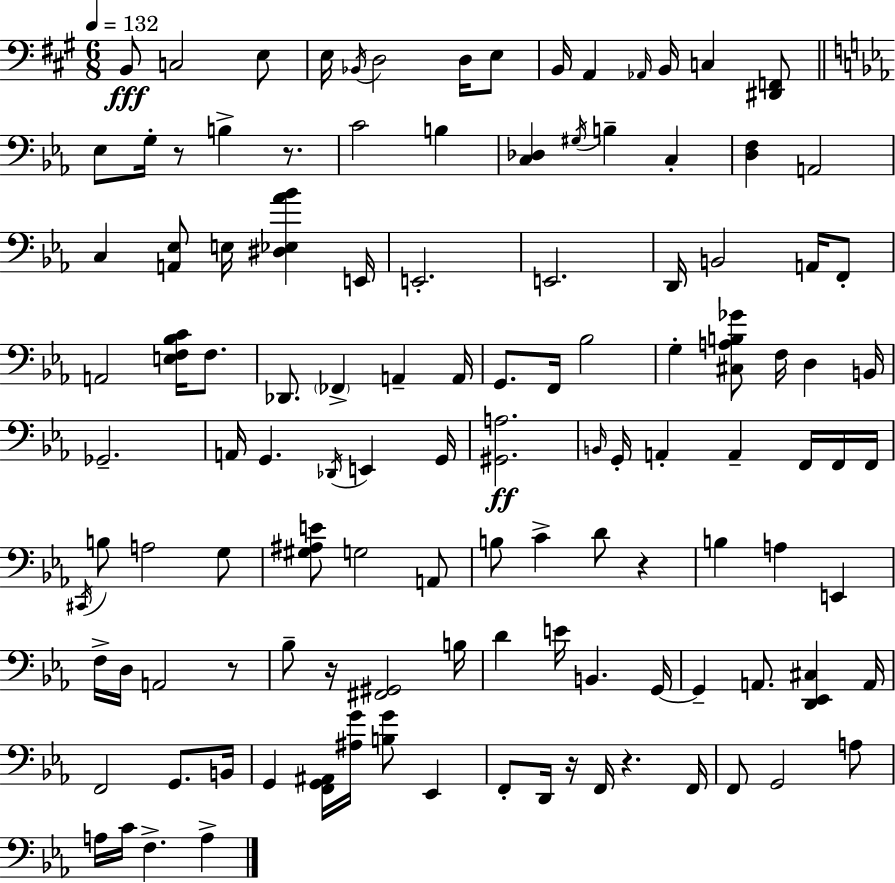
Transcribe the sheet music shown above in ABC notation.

X:1
T:
M:6/8
L:1/8
Q:1/4=132
K:A clef=bass
!fff!B,, =C,4 E, | E,/2 {/_B,,/2} D,4 D,/2 E, | B,,/2 A,,2 {_A,,/2} B,,/2 =C,2 [^D,,=F,,] ||
K:Eb clef=bass
E, .G,/2 z !accent!=B,2 z3/2 | C4 =B,2 | [C,_D,]2 {/^G,/2} !tenuto!=B,2 .C,2 | [D,F,]2 =A,,4 |
C,2 [=A,,E,] =E,/2 [^D,_E,_AB]2 =E,,/2 | .=E,,6 | =E,,6 | D,,/2 =B,,4 =A,,/2 .F,, |
=A,,4 [=E,F,B,C]/2 F,3/2 | _D,,3/2 !accent!_F,,2 !tenuto!=A,,2 =A,,/2 | G,,3/2 F,,/2 B,4 | .G,2 [^C,=A,=B,_G] F,/2 D,2 =B,,/2 |
!tenuto!_G,,6 | =A,,/2 G,,3 {/_D,,/2} =E,,2 G,,/2 | !ff![^G,,=A,]6 | {=B,,/2} .G,,/2 .=A,,2 !tenuto!=A,,2 F,,/2 F,,/2 F,,/2 |
{/^C,,/2} =B, =A,4 G, | [^G,^A,=E] =G,4 =A,, | =B, !accent!C2 D z2 | =B,2 =A,2 =E,,2 |
!accent!F,/2 D,/2 =A,,4 z | !tenuto!B, z/2 [^F,,^G,,]4 =B,/2 | D2 =E/2 =B,,3 G,,/2- | !tenuto!G,,2 =A,,3/2 [D,,E,,^C,]2 =A,,/2 |
F,,4 G,,3/2 =B,,/2 | G,,2 [F,,G,,^A,,]/2 [^A,G]/2 [=B,G] E,,2 | .F,, D,,/2 z/2 F,,/2 z3 F,,/2 | F,, G,,4 =A, |
=A,/2 C/2 !accent!F,3 !accent!=A,2 |]